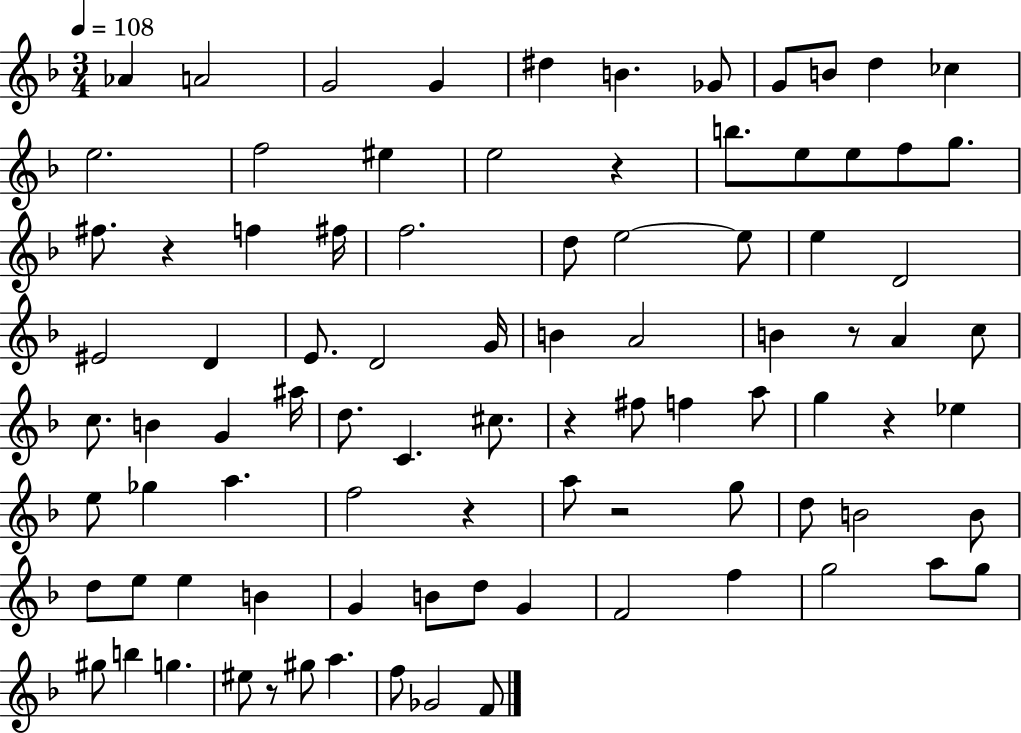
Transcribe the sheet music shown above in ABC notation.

X:1
T:
M:3/4
L:1/8
Q:1/4=108
K:F
_A2 =A4 | G4 G2 | ^d2 =B3 _G | G =B d2 _c2 |
e6 | f4 ^e2 | e4 z2 | =b3/2 e e f g3/2 |
^f3/2 z2 =f2 ^f/2 | f6 | d e4- e | e2 D4 |
^E4 D2 | E3/2 D4 G/2 | =B2 A4 | =B2 z A2 c |
c3/2 =B2 G2 ^a/2 | d3/2 C3 ^c3/2 | z2 ^f =f2 a | g2 z2 _e2 |
e _g2 a3 | f4 z2 | a z4 g | d =B4 =B |
d e e2 =B2 | G2 =B d G2 | F4 f2 | g4 a g |
^g =b2 =g3 | ^e z ^g a3 | f _G4 F |]